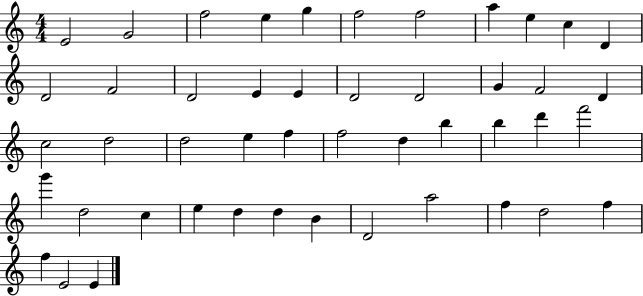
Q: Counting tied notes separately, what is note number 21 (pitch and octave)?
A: D4